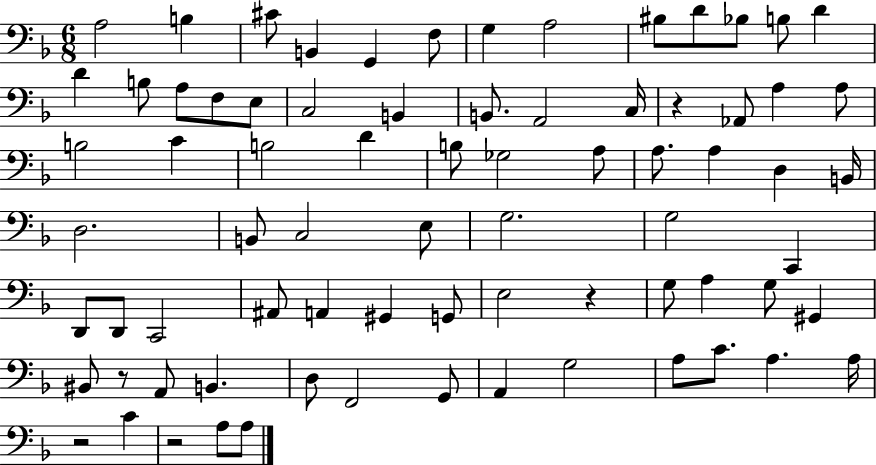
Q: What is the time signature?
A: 6/8